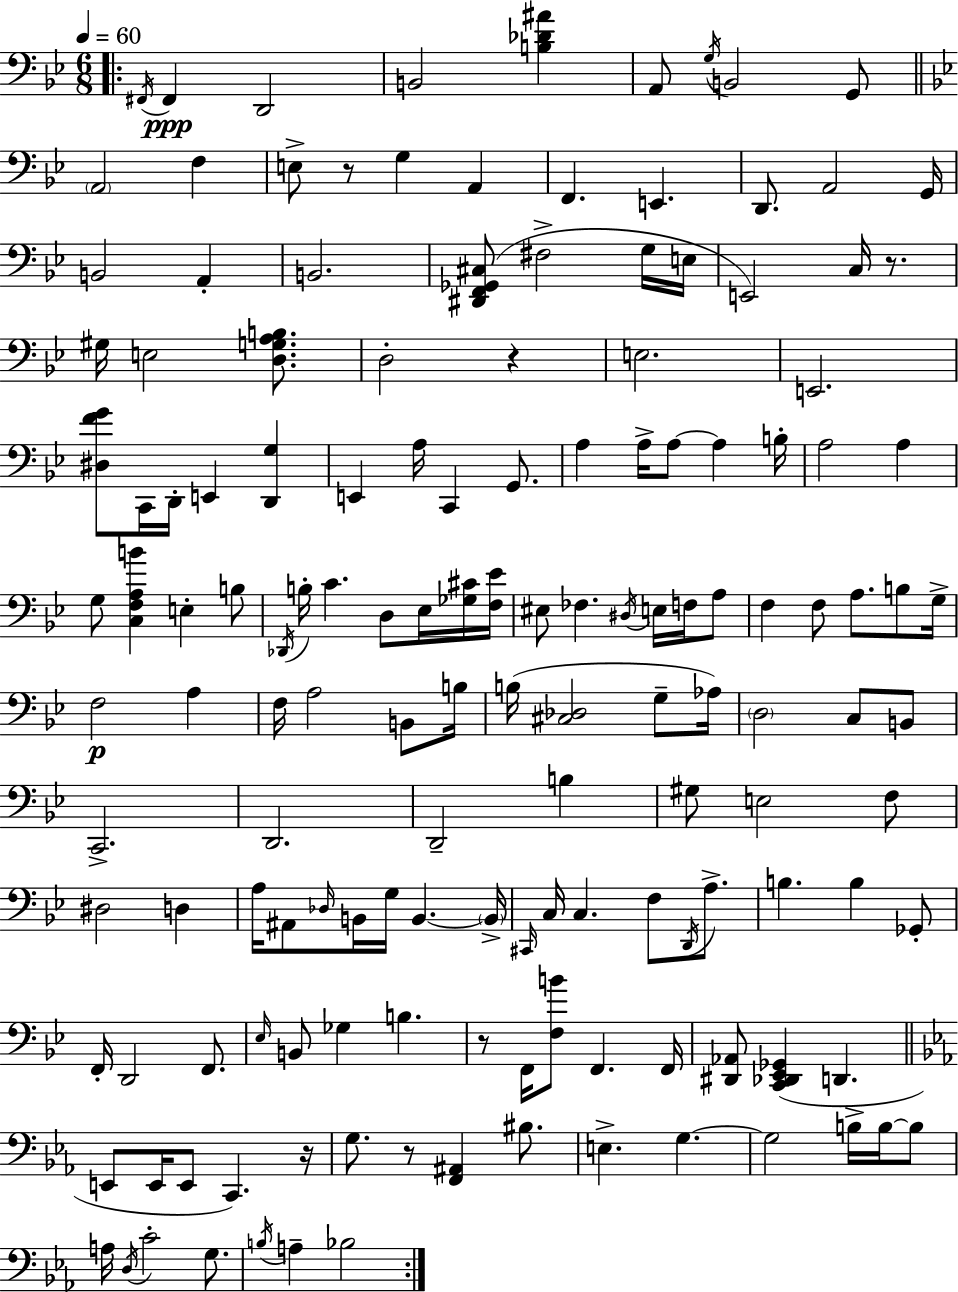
{F#2/s} F#2/q D2/h B2/h [B3,Db4,A#4]/q A2/e {G3/s} B2/h G2/e A2/h F3/q E3/e R/e G3/q A2/q F2/q. E2/q. D2/e. A2/h G2/s B2/h A2/q B2/h. [D#2,F2,Gb2,C#3]/e F#3/h G3/s E3/s E2/h C3/s R/e. G#3/s E3/h [D3,G3,A3,B3]/e. D3/h R/q E3/h. E2/h. [D#3,F4,G4]/e C2/s D2/s E2/q [D2,G3]/q E2/q A3/s C2/q G2/e. A3/q A3/s A3/e A3/q B3/s A3/h A3/q G3/e [C3,F3,A3,B4]/q E3/q B3/e {Db2/s} B3/s C4/q. D3/e Eb3/s [Gb3,C#4]/s [F3,Eb4]/s E#3/e Fb3/q. {D#3/s} E3/s F3/s A3/e F3/q F3/e A3/e. B3/e G3/s F3/h A3/q F3/s A3/h B2/e B3/s B3/s [C#3,Db3]/h G3/e Ab3/s D3/h C3/e B2/e C2/h. D2/h. D2/h B3/q G#3/e E3/h F3/e D#3/h D3/q A3/s A#2/e {Db3/s} B2/s G3/s B2/q. B2/s {C#2/s} C3/s C3/q. F3/e {D2/s} A3/e. B3/q. B3/q Gb2/e F2/s D2/h F2/e. {Eb3/s} B2/e Gb3/q B3/q. R/e F2/s [F3,B4]/e F2/q. F2/s [D#2,Ab2]/e [C2,Db2,Eb2,Gb2]/q D2/q. E2/e E2/s E2/e C2/q. R/s G3/e. R/e [F2,A#2]/q B#3/e. E3/q. G3/q. G3/h B3/s B3/s B3/e A3/s {D3/s} C4/h G3/e. {B3/s} A3/q Bb3/h